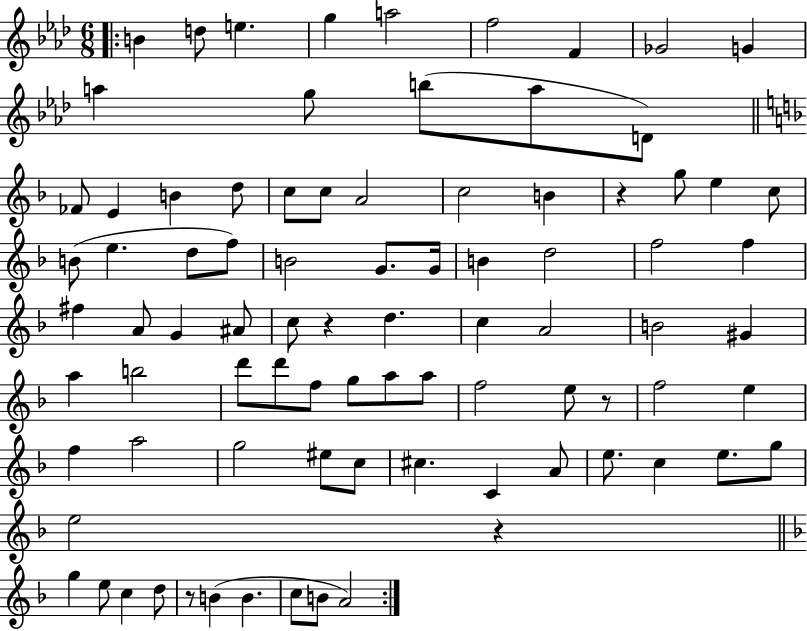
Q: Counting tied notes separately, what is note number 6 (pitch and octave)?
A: F5